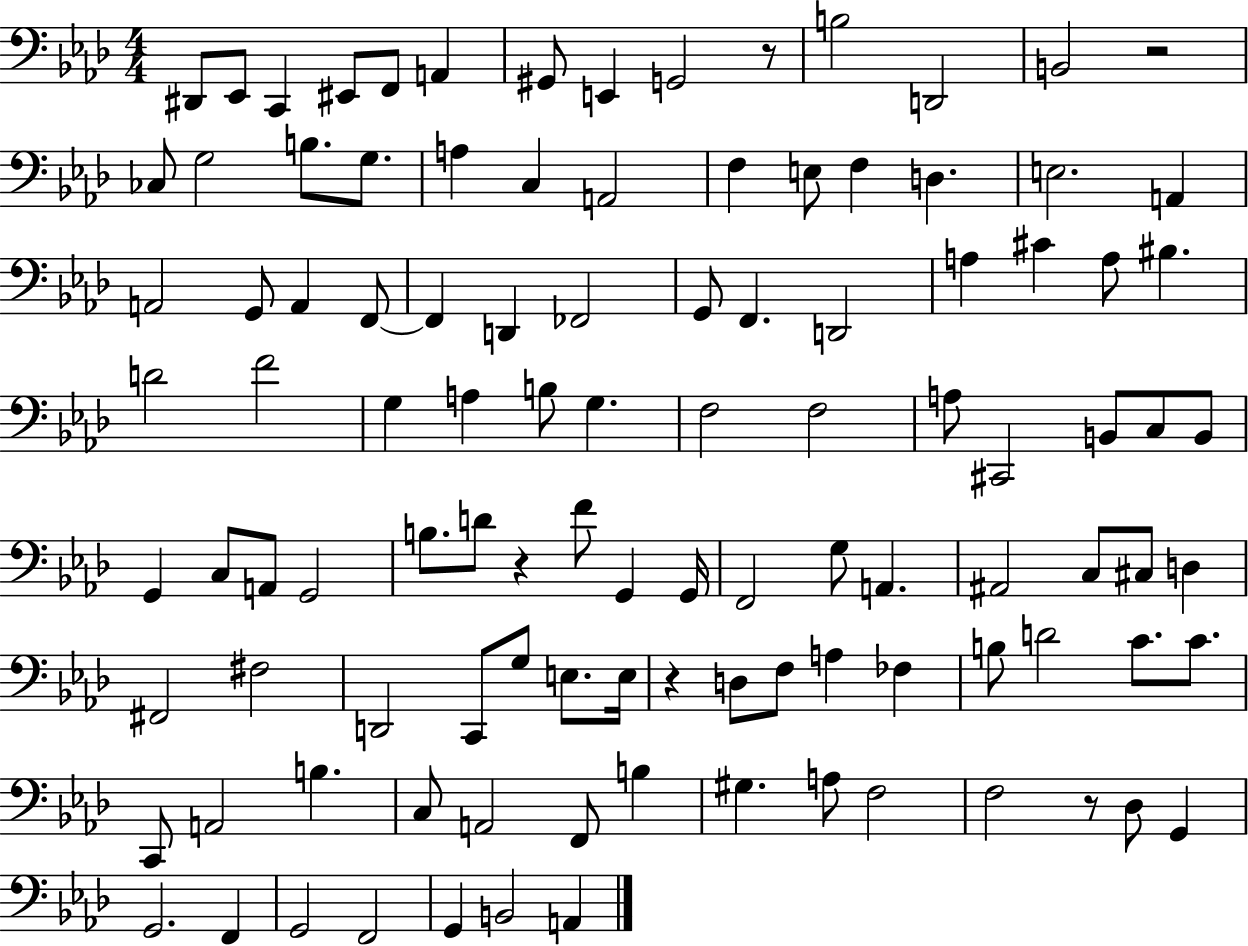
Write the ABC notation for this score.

X:1
T:
M:4/4
L:1/8
K:Ab clef=bass
^D,, E,, C,,2 ^E,, F,, =A,,2 | ^G,, =E,,2 =G,,4 z | =B,4 =D,,4 | =B,,4 z4 |
_C, G,4 =B,3/2 G,3/2 | =A,2 C,2 =A,,4 | F,2 =E, F,2 =D,3 | =E,6 =A,,2 |
=A,,4 G,, =A,,2 F,,- | F,,2 =D,,2 _F,,4 | G,, F,,3 =D,,4 | =A,2 ^C2 =A, ^B,3 |
=D4 F4 | G,2 =A,2 =B, G,3 | F,4 F,4 | =A, ^C,,4 =B,, =C, =B,, |
G,,2 C, =A,, G,,4 | =B,3/2 =D z2 F G,,2 G,,/2 | F,,4 G, =A,,3 | ^A,,4 C, ^C, =D,2 |
^F,,4 ^F,4 | =D,,4 C,, G, =E,3/2 =E,/2 | z2 =D, F, =A,2 _F,2 | =B, =D4 C3/2 C3/2 |
C,, =A,,4 =B,3 | C, =A,,4 F,, =B,2 | ^G,3 =A, F,4 | F,4 z D, G,,2 |
G,,6 F,,2 | G,,4 F,,4 | G,,2 =B,,4 =A,,2 |]